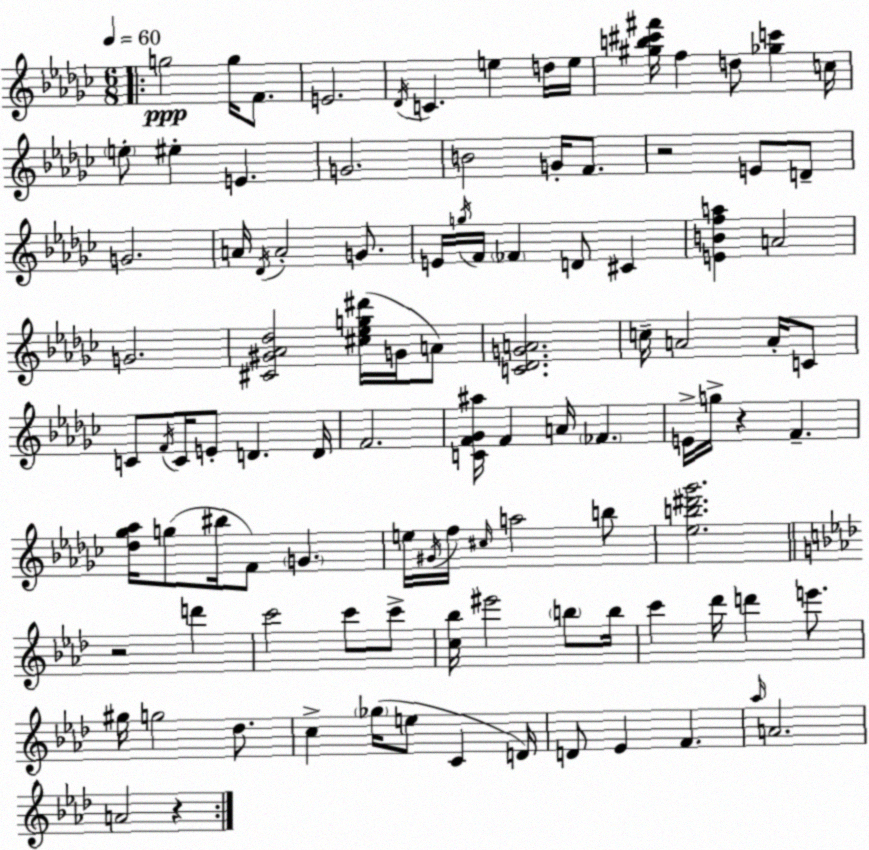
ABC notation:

X:1
T:
M:6/8
L:1/8
Q:1/4=60
K:Ebm
|: !ppp!=g4 =g/2 F3/2 | =E6 | {/D/2} =C3 =e2 =d/2 =e/2 | [^g=b^c'^f']/2 =f2 =d [_g=c']2 =c/2 |
.=e .^e2 =E3 | =G6 | =B4 .=G/2 F3/2 | z4 =E !tenuto!=D |
=G6 | =A/2 {/D/2} .=A4 =G3/2 | =E/2 {/=g/2} F/2 _F2 =D ^C2 | [=E=Bf=a]2 =A4 |
=G6 | [^C^GAd]4 ([^ce=g^d']/2 =G/2 =A) | [=CD=G=A]6 | !tenuto!=c/2 =A4 .=A/2 =C |
=C {/F/2} =C/2 .=E =D3 =D/2 | F6 | [=CFG^a]/2 F2 =A/2 _F3 | !accent!=E/2 !accent!=g/2 z2 !tenuto!F3 |
[dga]/2 (=g ^b/2 F) =G3 | =e/2 {/^G/2} f/2 {^c/2} =a4 =b | [e=b^d'g']6 ||
K:Fm
z4 =d'2 | c'4 c' !accent!c' | [cb]/2 ^e'4 =b =b/2 | c'2 d'/2 =d'2 =e'3/2 |
^g/2 =g4 d3/2 | !accent!c2 (_g/2 =e C2 =D/2) | =D E2 F3 | {a/2} =A6 |
=A4 z2 :|